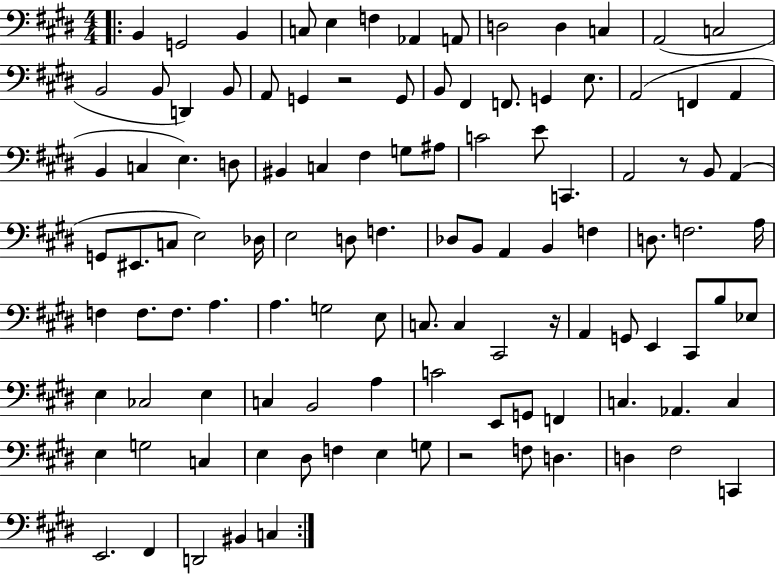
B2/q G2/h B2/q C3/e E3/q F3/q Ab2/q A2/e D3/h D3/q C3/q A2/h C3/h B2/h B2/e D2/q B2/e A2/e G2/q R/h G2/e B2/e F#2/q F2/e. G2/q E3/e. A2/h F2/q A2/q B2/q C3/q E3/q. D3/e B#2/q C3/q F#3/q G3/e A#3/e C4/h E4/e C2/q. A2/h R/e B2/e A2/q G2/e E#2/e. C3/e E3/h Db3/s E3/h D3/e F3/q. Db3/e B2/e A2/q B2/q F3/q D3/e. F3/h. A3/s F3/q F3/e. F3/e. A3/q. A3/q. G3/h E3/e C3/e. C3/q C#2/h R/s A2/q G2/e E2/q C#2/e B3/e Eb3/e E3/q Cb3/h E3/q C3/q B2/h A3/q C4/h E2/e G2/e F2/q C3/q. Ab2/q. C3/q E3/q G3/h C3/q E3/q D#3/e F3/q E3/q G3/e R/h F3/e D3/q. D3/q F#3/h C2/q E2/h. F#2/q D2/h B#2/q C3/q